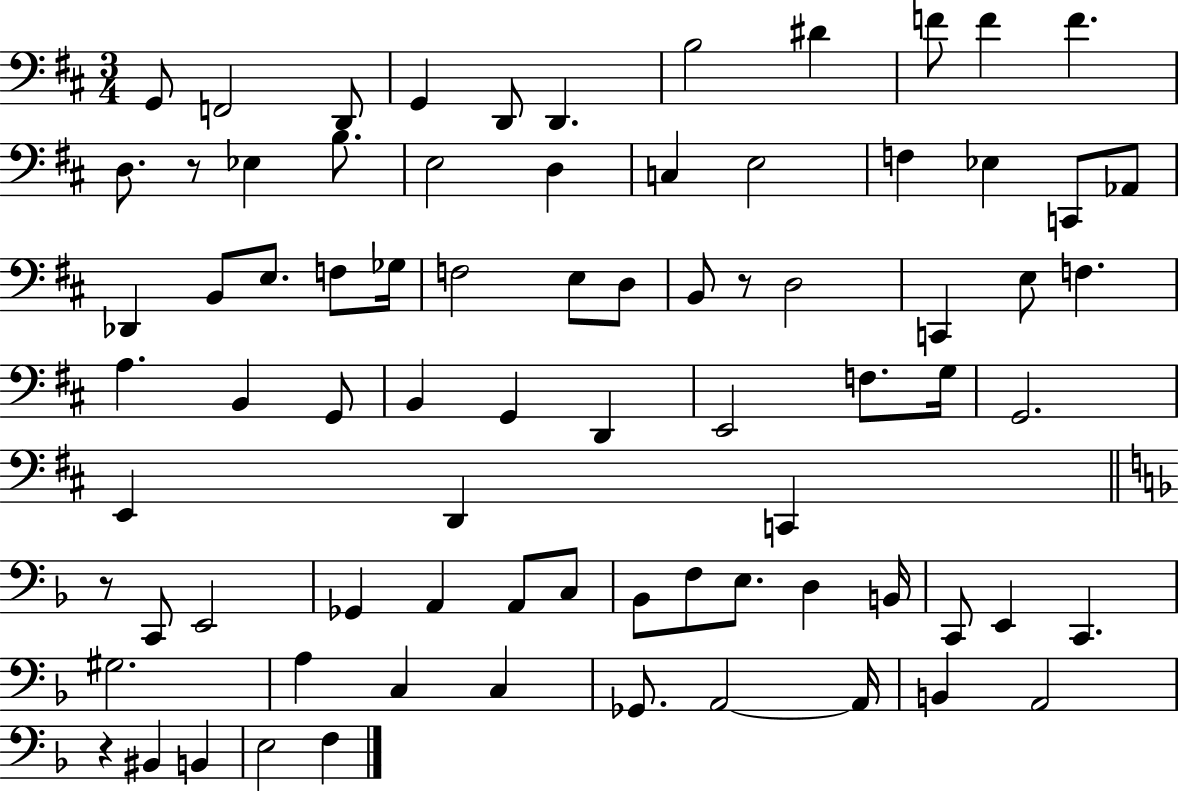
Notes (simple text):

G2/e F2/h D2/e G2/q D2/e D2/q. B3/h D#4/q F4/e F4/q F4/q. D3/e. R/e Eb3/q B3/e. E3/h D3/q C3/q E3/h F3/q Eb3/q C2/e Ab2/e Db2/q B2/e E3/e. F3/e Gb3/s F3/h E3/e D3/e B2/e R/e D3/h C2/q E3/e F3/q. A3/q. B2/q G2/e B2/q G2/q D2/q E2/h F3/e. G3/s G2/h. E2/q D2/q C2/q R/e C2/e E2/h Gb2/q A2/q A2/e C3/e Bb2/e F3/e E3/e. D3/q B2/s C2/e E2/q C2/q. G#3/h. A3/q C3/q C3/q Gb2/e. A2/h A2/s B2/q A2/h R/q B#2/q B2/q E3/h F3/q